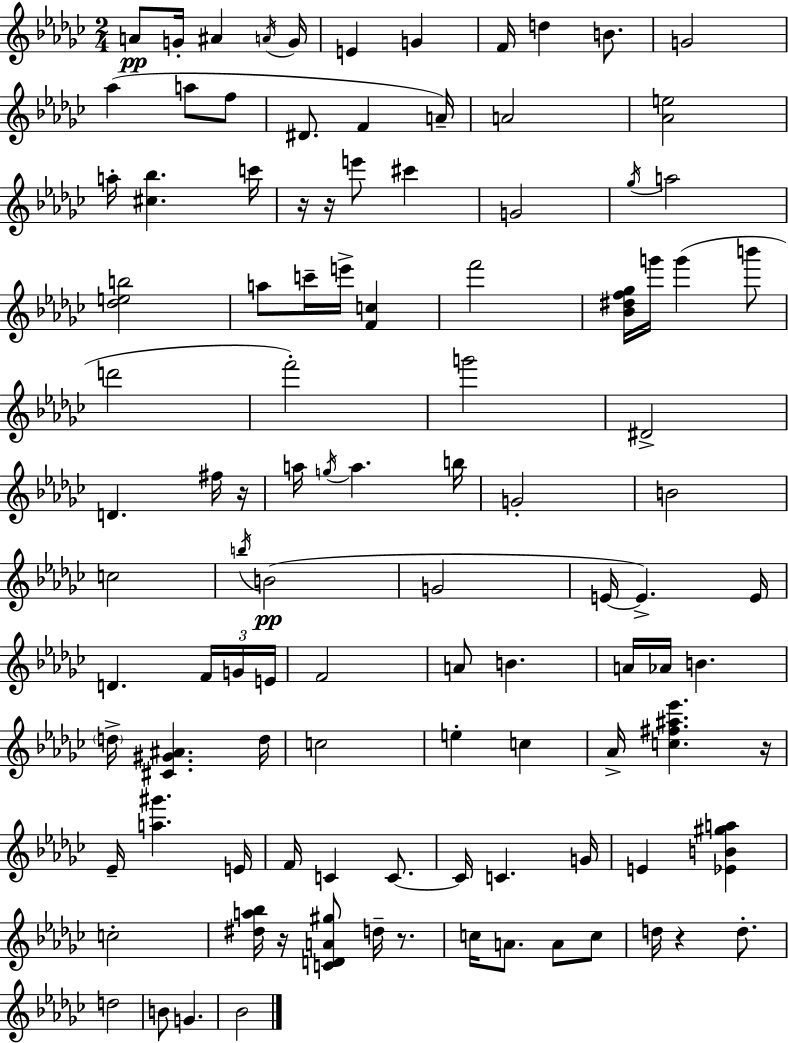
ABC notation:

X:1
T:
M:2/4
L:1/8
K:Ebm
!pp!=A .=G/2 ^A2 {/=A/2} =G/2 | =E2 =G2 | F/2 =d2 =B3/2 | =G4 |
(a2 =a f | ^D3/2 F2 !tenuto!=A/2) | =A4 | [A=e]4 |
.=a/2 [^cb]3 =c'/2 | z/2 z/2 =e' ^c'2 | =G4 | {/g/2} =a4 |
[d=e=b]4 | =a !tenuto!=c'/2 !accent!=e'/2 [F=c]2 | f'4 | [B^dfg]/2 =g'/2 (=g'2 =b' |
=d'4 | .f'4) | =g'4 | !accent!^D4 |
=D3 ^f/2 z/2 | =a/2 {/=g/2} =a3 =b/2 | .=G4 | =B4 |
=c4 | {/=b/2} (!pp!=B4 | =G4 | =E/2- !accent!=E3) =E/2 |
=D3 (3F/2 =G/2 =E/2 | F4 | =A =B3 | =A/2 _A/2 =B3 |
!accent!=d/2 [^C^G^A]3 =d/2 | =c4 | .=e2 =c2 | !accent!A/2 [=c^f^ae']3 z/2 |
!tenuto!E/2 [=a^g']3 =E/2 | F/2 =C2 =C3/2- | =C/2 =C3 =G/2 | =E2 [_E=B^g=a]2 |
.=c4 | [^d=ab]/2 z/2 [=C=D=A^g] !tenuto!=d/2 z3/2 | =c/2 =A3/2 =A =c | =d/2 z2 .=d3/2 |
=d4 | =B =G3 | B4 |]